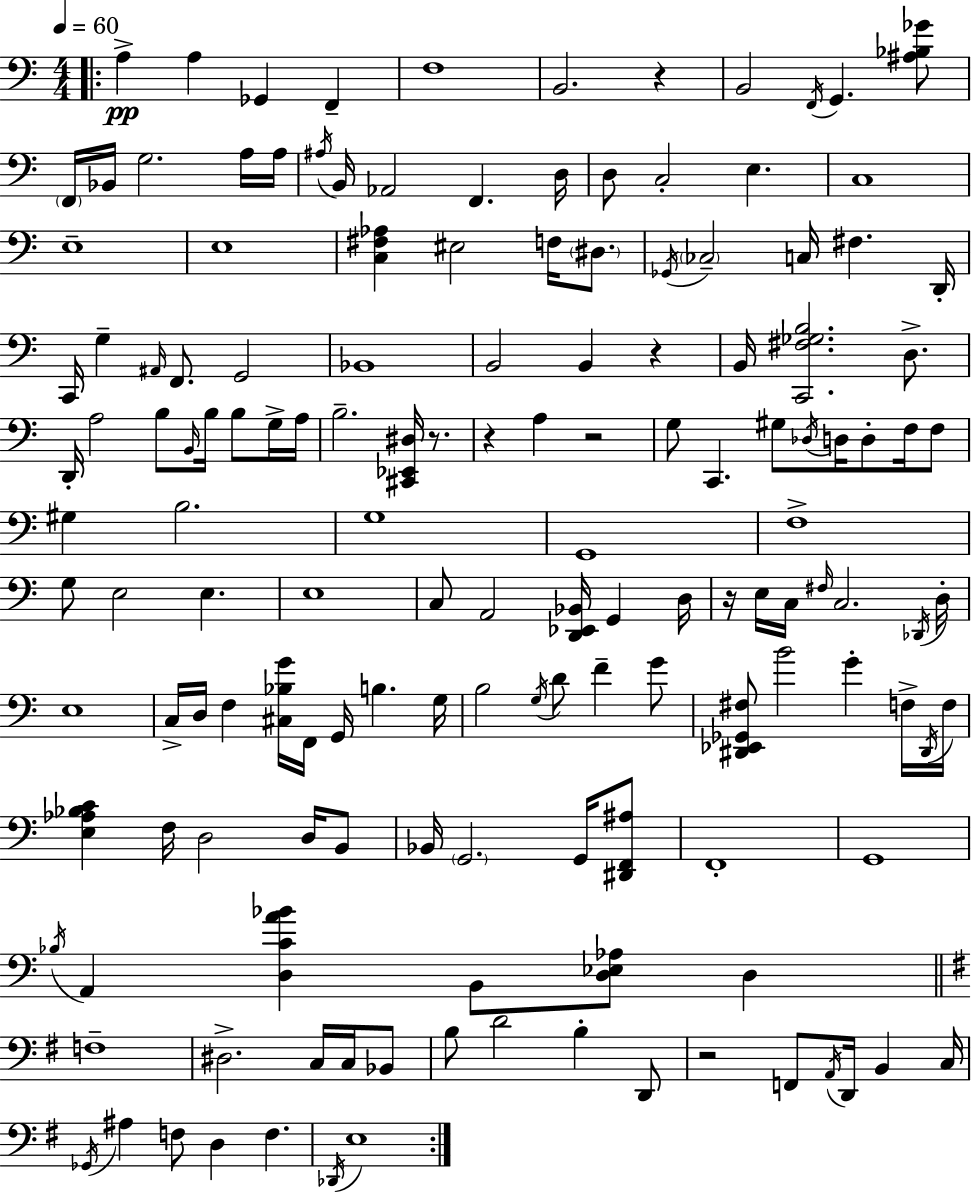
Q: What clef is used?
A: bass